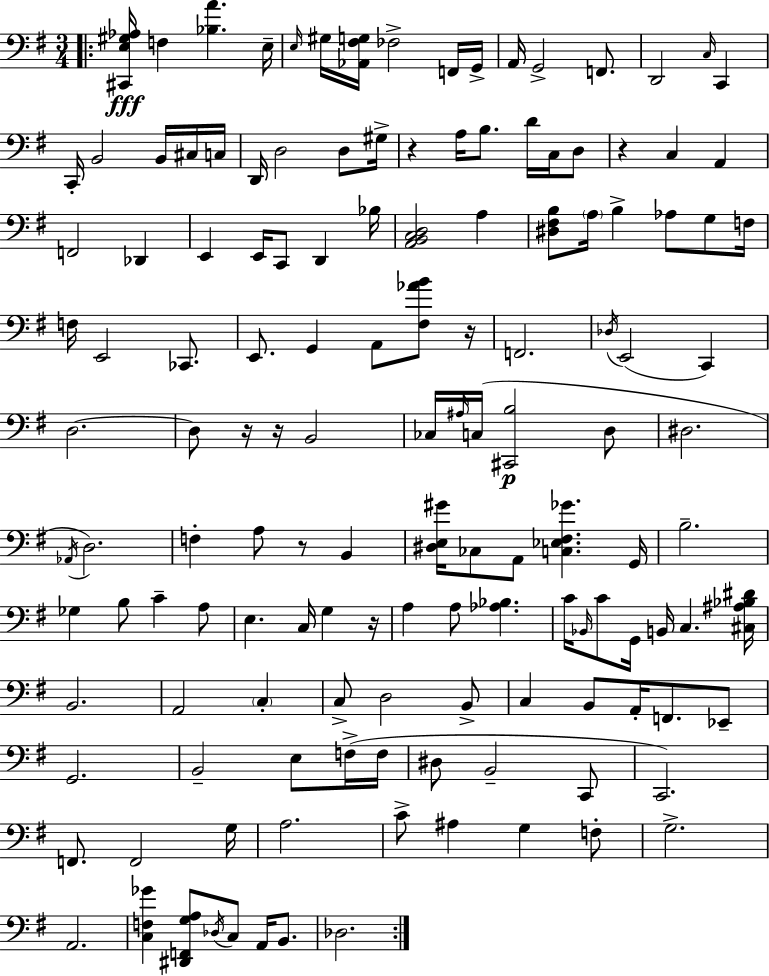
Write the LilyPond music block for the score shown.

{
  \clef bass
  \numericTimeSignature
  \time 3/4
  \key g \major
  \repeat volta 2 { \bar ".|:" <cis, e gis aes>16\fff f4 <bes a'>4. e16-- | \grace { e16 } gis16 <aes, fis g>16 fes2-> f,16 g,16-> | a,16 g,2-> f,8. | d,2 \grace { c16 } c,4 | \break c,16-. b,2 b,16 cis16 c16 | d,16 d2 d8 gis16-> | r4 a16 b8. d'16 c16 d8 | r4 c4 a,4 | \break f,2 des,4 | e,4 e,16 c,8 d,4 bes16 | <a, b, c d>2 a4 | <dis fis b>8 \parenthesize a16 b4-> aes8 g8 f16 | \break f16 e,2 ces,8. | e,8. g,4 a,8 <fis aes' b'>8 r16 | f,2. | \acciaccatura { des16 }( e,2 c,4) | \break d2.~ | d8 r16 r16 b,2 | ces16 \grace { ais16 } c16( <cis, b>2\p d8 | dis2. | \break \acciaccatura { aes,16 }) d2. | f4-. a8 r8 b,4 | <dis e gis'>16 ces8 a,8 <c ees fis ges'>4. g,16 | b2.-- | \break ges4 b8 c'4-- a8 | e4. c16 g4 r16 | a4 a8 <aes bes>4. | c'16 \grace { bes,16 } c'8 g,16 b,16 c4. <cis ais bes dis'>16 | \break b,2. | a,2 \parenthesize c4-. | c8-> d2 b,8-> | c4 b,8 a,16-. f,8. ees,8-- | \break g,2. | b,2-- e8 f16->( f16 | dis8 b,2-- c,8 | c,2.) | \break f,8. f,2 g16 | a2. | c'8-> ais4 g4 f8-. | g2.-> | \break a,2. | <c f ges'>4 <dis, f, g a>8 \acciaccatura { des16 } c8 a,16 b,8. | des2. | }
}